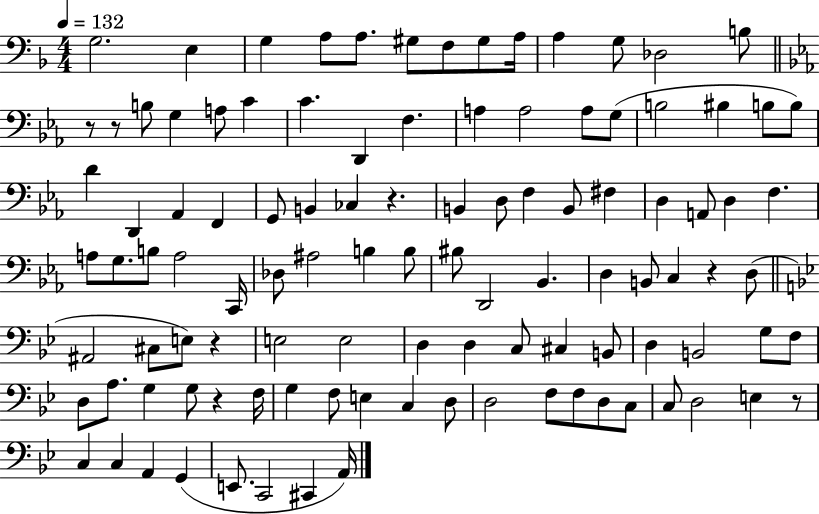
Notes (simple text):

G3/h. E3/q G3/q A3/e A3/e. G#3/e F3/e G#3/e A3/s A3/q G3/e Db3/h B3/e R/e R/e B3/e G3/q A3/e C4/q C4/q. D2/q F3/q. A3/q A3/h A3/e G3/e B3/h B#3/q B3/e B3/e D4/q D2/q Ab2/q F2/q G2/e B2/q Cb3/q R/q. B2/q D3/e F3/q B2/e F#3/q D3/q A2/e D3/q F3/q. A3/e G3/e. B3/e A3/h C2/s Db3/e A#3/h B3/q B3/e B#3/e D2/h Bb2/q. D3/q B2/e C3/q R/q D3/e A#2/h C#3/e E3/e R/q E3/h E3/h D3/q D3/q C3/e C#3/q B2/e D3/q B2/h G3/e F3/e D3/e A3/e. G3/q G3/e R/q F3/s G3/q F3/e E3/q C3/q D3/e D3/h F3/e F3/e D3/e C3/e C3/e D3/h E3/q R/e C3/q C3/q A2/q G2/q E2/e. C2/h C#2/q A2/s